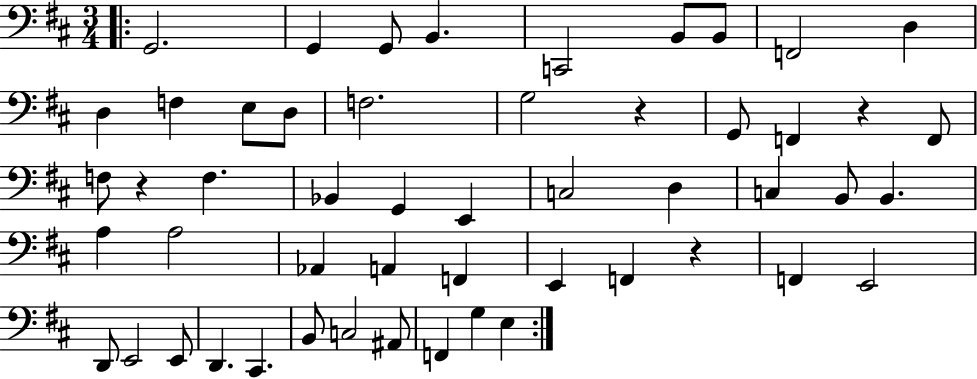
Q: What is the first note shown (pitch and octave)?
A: G2